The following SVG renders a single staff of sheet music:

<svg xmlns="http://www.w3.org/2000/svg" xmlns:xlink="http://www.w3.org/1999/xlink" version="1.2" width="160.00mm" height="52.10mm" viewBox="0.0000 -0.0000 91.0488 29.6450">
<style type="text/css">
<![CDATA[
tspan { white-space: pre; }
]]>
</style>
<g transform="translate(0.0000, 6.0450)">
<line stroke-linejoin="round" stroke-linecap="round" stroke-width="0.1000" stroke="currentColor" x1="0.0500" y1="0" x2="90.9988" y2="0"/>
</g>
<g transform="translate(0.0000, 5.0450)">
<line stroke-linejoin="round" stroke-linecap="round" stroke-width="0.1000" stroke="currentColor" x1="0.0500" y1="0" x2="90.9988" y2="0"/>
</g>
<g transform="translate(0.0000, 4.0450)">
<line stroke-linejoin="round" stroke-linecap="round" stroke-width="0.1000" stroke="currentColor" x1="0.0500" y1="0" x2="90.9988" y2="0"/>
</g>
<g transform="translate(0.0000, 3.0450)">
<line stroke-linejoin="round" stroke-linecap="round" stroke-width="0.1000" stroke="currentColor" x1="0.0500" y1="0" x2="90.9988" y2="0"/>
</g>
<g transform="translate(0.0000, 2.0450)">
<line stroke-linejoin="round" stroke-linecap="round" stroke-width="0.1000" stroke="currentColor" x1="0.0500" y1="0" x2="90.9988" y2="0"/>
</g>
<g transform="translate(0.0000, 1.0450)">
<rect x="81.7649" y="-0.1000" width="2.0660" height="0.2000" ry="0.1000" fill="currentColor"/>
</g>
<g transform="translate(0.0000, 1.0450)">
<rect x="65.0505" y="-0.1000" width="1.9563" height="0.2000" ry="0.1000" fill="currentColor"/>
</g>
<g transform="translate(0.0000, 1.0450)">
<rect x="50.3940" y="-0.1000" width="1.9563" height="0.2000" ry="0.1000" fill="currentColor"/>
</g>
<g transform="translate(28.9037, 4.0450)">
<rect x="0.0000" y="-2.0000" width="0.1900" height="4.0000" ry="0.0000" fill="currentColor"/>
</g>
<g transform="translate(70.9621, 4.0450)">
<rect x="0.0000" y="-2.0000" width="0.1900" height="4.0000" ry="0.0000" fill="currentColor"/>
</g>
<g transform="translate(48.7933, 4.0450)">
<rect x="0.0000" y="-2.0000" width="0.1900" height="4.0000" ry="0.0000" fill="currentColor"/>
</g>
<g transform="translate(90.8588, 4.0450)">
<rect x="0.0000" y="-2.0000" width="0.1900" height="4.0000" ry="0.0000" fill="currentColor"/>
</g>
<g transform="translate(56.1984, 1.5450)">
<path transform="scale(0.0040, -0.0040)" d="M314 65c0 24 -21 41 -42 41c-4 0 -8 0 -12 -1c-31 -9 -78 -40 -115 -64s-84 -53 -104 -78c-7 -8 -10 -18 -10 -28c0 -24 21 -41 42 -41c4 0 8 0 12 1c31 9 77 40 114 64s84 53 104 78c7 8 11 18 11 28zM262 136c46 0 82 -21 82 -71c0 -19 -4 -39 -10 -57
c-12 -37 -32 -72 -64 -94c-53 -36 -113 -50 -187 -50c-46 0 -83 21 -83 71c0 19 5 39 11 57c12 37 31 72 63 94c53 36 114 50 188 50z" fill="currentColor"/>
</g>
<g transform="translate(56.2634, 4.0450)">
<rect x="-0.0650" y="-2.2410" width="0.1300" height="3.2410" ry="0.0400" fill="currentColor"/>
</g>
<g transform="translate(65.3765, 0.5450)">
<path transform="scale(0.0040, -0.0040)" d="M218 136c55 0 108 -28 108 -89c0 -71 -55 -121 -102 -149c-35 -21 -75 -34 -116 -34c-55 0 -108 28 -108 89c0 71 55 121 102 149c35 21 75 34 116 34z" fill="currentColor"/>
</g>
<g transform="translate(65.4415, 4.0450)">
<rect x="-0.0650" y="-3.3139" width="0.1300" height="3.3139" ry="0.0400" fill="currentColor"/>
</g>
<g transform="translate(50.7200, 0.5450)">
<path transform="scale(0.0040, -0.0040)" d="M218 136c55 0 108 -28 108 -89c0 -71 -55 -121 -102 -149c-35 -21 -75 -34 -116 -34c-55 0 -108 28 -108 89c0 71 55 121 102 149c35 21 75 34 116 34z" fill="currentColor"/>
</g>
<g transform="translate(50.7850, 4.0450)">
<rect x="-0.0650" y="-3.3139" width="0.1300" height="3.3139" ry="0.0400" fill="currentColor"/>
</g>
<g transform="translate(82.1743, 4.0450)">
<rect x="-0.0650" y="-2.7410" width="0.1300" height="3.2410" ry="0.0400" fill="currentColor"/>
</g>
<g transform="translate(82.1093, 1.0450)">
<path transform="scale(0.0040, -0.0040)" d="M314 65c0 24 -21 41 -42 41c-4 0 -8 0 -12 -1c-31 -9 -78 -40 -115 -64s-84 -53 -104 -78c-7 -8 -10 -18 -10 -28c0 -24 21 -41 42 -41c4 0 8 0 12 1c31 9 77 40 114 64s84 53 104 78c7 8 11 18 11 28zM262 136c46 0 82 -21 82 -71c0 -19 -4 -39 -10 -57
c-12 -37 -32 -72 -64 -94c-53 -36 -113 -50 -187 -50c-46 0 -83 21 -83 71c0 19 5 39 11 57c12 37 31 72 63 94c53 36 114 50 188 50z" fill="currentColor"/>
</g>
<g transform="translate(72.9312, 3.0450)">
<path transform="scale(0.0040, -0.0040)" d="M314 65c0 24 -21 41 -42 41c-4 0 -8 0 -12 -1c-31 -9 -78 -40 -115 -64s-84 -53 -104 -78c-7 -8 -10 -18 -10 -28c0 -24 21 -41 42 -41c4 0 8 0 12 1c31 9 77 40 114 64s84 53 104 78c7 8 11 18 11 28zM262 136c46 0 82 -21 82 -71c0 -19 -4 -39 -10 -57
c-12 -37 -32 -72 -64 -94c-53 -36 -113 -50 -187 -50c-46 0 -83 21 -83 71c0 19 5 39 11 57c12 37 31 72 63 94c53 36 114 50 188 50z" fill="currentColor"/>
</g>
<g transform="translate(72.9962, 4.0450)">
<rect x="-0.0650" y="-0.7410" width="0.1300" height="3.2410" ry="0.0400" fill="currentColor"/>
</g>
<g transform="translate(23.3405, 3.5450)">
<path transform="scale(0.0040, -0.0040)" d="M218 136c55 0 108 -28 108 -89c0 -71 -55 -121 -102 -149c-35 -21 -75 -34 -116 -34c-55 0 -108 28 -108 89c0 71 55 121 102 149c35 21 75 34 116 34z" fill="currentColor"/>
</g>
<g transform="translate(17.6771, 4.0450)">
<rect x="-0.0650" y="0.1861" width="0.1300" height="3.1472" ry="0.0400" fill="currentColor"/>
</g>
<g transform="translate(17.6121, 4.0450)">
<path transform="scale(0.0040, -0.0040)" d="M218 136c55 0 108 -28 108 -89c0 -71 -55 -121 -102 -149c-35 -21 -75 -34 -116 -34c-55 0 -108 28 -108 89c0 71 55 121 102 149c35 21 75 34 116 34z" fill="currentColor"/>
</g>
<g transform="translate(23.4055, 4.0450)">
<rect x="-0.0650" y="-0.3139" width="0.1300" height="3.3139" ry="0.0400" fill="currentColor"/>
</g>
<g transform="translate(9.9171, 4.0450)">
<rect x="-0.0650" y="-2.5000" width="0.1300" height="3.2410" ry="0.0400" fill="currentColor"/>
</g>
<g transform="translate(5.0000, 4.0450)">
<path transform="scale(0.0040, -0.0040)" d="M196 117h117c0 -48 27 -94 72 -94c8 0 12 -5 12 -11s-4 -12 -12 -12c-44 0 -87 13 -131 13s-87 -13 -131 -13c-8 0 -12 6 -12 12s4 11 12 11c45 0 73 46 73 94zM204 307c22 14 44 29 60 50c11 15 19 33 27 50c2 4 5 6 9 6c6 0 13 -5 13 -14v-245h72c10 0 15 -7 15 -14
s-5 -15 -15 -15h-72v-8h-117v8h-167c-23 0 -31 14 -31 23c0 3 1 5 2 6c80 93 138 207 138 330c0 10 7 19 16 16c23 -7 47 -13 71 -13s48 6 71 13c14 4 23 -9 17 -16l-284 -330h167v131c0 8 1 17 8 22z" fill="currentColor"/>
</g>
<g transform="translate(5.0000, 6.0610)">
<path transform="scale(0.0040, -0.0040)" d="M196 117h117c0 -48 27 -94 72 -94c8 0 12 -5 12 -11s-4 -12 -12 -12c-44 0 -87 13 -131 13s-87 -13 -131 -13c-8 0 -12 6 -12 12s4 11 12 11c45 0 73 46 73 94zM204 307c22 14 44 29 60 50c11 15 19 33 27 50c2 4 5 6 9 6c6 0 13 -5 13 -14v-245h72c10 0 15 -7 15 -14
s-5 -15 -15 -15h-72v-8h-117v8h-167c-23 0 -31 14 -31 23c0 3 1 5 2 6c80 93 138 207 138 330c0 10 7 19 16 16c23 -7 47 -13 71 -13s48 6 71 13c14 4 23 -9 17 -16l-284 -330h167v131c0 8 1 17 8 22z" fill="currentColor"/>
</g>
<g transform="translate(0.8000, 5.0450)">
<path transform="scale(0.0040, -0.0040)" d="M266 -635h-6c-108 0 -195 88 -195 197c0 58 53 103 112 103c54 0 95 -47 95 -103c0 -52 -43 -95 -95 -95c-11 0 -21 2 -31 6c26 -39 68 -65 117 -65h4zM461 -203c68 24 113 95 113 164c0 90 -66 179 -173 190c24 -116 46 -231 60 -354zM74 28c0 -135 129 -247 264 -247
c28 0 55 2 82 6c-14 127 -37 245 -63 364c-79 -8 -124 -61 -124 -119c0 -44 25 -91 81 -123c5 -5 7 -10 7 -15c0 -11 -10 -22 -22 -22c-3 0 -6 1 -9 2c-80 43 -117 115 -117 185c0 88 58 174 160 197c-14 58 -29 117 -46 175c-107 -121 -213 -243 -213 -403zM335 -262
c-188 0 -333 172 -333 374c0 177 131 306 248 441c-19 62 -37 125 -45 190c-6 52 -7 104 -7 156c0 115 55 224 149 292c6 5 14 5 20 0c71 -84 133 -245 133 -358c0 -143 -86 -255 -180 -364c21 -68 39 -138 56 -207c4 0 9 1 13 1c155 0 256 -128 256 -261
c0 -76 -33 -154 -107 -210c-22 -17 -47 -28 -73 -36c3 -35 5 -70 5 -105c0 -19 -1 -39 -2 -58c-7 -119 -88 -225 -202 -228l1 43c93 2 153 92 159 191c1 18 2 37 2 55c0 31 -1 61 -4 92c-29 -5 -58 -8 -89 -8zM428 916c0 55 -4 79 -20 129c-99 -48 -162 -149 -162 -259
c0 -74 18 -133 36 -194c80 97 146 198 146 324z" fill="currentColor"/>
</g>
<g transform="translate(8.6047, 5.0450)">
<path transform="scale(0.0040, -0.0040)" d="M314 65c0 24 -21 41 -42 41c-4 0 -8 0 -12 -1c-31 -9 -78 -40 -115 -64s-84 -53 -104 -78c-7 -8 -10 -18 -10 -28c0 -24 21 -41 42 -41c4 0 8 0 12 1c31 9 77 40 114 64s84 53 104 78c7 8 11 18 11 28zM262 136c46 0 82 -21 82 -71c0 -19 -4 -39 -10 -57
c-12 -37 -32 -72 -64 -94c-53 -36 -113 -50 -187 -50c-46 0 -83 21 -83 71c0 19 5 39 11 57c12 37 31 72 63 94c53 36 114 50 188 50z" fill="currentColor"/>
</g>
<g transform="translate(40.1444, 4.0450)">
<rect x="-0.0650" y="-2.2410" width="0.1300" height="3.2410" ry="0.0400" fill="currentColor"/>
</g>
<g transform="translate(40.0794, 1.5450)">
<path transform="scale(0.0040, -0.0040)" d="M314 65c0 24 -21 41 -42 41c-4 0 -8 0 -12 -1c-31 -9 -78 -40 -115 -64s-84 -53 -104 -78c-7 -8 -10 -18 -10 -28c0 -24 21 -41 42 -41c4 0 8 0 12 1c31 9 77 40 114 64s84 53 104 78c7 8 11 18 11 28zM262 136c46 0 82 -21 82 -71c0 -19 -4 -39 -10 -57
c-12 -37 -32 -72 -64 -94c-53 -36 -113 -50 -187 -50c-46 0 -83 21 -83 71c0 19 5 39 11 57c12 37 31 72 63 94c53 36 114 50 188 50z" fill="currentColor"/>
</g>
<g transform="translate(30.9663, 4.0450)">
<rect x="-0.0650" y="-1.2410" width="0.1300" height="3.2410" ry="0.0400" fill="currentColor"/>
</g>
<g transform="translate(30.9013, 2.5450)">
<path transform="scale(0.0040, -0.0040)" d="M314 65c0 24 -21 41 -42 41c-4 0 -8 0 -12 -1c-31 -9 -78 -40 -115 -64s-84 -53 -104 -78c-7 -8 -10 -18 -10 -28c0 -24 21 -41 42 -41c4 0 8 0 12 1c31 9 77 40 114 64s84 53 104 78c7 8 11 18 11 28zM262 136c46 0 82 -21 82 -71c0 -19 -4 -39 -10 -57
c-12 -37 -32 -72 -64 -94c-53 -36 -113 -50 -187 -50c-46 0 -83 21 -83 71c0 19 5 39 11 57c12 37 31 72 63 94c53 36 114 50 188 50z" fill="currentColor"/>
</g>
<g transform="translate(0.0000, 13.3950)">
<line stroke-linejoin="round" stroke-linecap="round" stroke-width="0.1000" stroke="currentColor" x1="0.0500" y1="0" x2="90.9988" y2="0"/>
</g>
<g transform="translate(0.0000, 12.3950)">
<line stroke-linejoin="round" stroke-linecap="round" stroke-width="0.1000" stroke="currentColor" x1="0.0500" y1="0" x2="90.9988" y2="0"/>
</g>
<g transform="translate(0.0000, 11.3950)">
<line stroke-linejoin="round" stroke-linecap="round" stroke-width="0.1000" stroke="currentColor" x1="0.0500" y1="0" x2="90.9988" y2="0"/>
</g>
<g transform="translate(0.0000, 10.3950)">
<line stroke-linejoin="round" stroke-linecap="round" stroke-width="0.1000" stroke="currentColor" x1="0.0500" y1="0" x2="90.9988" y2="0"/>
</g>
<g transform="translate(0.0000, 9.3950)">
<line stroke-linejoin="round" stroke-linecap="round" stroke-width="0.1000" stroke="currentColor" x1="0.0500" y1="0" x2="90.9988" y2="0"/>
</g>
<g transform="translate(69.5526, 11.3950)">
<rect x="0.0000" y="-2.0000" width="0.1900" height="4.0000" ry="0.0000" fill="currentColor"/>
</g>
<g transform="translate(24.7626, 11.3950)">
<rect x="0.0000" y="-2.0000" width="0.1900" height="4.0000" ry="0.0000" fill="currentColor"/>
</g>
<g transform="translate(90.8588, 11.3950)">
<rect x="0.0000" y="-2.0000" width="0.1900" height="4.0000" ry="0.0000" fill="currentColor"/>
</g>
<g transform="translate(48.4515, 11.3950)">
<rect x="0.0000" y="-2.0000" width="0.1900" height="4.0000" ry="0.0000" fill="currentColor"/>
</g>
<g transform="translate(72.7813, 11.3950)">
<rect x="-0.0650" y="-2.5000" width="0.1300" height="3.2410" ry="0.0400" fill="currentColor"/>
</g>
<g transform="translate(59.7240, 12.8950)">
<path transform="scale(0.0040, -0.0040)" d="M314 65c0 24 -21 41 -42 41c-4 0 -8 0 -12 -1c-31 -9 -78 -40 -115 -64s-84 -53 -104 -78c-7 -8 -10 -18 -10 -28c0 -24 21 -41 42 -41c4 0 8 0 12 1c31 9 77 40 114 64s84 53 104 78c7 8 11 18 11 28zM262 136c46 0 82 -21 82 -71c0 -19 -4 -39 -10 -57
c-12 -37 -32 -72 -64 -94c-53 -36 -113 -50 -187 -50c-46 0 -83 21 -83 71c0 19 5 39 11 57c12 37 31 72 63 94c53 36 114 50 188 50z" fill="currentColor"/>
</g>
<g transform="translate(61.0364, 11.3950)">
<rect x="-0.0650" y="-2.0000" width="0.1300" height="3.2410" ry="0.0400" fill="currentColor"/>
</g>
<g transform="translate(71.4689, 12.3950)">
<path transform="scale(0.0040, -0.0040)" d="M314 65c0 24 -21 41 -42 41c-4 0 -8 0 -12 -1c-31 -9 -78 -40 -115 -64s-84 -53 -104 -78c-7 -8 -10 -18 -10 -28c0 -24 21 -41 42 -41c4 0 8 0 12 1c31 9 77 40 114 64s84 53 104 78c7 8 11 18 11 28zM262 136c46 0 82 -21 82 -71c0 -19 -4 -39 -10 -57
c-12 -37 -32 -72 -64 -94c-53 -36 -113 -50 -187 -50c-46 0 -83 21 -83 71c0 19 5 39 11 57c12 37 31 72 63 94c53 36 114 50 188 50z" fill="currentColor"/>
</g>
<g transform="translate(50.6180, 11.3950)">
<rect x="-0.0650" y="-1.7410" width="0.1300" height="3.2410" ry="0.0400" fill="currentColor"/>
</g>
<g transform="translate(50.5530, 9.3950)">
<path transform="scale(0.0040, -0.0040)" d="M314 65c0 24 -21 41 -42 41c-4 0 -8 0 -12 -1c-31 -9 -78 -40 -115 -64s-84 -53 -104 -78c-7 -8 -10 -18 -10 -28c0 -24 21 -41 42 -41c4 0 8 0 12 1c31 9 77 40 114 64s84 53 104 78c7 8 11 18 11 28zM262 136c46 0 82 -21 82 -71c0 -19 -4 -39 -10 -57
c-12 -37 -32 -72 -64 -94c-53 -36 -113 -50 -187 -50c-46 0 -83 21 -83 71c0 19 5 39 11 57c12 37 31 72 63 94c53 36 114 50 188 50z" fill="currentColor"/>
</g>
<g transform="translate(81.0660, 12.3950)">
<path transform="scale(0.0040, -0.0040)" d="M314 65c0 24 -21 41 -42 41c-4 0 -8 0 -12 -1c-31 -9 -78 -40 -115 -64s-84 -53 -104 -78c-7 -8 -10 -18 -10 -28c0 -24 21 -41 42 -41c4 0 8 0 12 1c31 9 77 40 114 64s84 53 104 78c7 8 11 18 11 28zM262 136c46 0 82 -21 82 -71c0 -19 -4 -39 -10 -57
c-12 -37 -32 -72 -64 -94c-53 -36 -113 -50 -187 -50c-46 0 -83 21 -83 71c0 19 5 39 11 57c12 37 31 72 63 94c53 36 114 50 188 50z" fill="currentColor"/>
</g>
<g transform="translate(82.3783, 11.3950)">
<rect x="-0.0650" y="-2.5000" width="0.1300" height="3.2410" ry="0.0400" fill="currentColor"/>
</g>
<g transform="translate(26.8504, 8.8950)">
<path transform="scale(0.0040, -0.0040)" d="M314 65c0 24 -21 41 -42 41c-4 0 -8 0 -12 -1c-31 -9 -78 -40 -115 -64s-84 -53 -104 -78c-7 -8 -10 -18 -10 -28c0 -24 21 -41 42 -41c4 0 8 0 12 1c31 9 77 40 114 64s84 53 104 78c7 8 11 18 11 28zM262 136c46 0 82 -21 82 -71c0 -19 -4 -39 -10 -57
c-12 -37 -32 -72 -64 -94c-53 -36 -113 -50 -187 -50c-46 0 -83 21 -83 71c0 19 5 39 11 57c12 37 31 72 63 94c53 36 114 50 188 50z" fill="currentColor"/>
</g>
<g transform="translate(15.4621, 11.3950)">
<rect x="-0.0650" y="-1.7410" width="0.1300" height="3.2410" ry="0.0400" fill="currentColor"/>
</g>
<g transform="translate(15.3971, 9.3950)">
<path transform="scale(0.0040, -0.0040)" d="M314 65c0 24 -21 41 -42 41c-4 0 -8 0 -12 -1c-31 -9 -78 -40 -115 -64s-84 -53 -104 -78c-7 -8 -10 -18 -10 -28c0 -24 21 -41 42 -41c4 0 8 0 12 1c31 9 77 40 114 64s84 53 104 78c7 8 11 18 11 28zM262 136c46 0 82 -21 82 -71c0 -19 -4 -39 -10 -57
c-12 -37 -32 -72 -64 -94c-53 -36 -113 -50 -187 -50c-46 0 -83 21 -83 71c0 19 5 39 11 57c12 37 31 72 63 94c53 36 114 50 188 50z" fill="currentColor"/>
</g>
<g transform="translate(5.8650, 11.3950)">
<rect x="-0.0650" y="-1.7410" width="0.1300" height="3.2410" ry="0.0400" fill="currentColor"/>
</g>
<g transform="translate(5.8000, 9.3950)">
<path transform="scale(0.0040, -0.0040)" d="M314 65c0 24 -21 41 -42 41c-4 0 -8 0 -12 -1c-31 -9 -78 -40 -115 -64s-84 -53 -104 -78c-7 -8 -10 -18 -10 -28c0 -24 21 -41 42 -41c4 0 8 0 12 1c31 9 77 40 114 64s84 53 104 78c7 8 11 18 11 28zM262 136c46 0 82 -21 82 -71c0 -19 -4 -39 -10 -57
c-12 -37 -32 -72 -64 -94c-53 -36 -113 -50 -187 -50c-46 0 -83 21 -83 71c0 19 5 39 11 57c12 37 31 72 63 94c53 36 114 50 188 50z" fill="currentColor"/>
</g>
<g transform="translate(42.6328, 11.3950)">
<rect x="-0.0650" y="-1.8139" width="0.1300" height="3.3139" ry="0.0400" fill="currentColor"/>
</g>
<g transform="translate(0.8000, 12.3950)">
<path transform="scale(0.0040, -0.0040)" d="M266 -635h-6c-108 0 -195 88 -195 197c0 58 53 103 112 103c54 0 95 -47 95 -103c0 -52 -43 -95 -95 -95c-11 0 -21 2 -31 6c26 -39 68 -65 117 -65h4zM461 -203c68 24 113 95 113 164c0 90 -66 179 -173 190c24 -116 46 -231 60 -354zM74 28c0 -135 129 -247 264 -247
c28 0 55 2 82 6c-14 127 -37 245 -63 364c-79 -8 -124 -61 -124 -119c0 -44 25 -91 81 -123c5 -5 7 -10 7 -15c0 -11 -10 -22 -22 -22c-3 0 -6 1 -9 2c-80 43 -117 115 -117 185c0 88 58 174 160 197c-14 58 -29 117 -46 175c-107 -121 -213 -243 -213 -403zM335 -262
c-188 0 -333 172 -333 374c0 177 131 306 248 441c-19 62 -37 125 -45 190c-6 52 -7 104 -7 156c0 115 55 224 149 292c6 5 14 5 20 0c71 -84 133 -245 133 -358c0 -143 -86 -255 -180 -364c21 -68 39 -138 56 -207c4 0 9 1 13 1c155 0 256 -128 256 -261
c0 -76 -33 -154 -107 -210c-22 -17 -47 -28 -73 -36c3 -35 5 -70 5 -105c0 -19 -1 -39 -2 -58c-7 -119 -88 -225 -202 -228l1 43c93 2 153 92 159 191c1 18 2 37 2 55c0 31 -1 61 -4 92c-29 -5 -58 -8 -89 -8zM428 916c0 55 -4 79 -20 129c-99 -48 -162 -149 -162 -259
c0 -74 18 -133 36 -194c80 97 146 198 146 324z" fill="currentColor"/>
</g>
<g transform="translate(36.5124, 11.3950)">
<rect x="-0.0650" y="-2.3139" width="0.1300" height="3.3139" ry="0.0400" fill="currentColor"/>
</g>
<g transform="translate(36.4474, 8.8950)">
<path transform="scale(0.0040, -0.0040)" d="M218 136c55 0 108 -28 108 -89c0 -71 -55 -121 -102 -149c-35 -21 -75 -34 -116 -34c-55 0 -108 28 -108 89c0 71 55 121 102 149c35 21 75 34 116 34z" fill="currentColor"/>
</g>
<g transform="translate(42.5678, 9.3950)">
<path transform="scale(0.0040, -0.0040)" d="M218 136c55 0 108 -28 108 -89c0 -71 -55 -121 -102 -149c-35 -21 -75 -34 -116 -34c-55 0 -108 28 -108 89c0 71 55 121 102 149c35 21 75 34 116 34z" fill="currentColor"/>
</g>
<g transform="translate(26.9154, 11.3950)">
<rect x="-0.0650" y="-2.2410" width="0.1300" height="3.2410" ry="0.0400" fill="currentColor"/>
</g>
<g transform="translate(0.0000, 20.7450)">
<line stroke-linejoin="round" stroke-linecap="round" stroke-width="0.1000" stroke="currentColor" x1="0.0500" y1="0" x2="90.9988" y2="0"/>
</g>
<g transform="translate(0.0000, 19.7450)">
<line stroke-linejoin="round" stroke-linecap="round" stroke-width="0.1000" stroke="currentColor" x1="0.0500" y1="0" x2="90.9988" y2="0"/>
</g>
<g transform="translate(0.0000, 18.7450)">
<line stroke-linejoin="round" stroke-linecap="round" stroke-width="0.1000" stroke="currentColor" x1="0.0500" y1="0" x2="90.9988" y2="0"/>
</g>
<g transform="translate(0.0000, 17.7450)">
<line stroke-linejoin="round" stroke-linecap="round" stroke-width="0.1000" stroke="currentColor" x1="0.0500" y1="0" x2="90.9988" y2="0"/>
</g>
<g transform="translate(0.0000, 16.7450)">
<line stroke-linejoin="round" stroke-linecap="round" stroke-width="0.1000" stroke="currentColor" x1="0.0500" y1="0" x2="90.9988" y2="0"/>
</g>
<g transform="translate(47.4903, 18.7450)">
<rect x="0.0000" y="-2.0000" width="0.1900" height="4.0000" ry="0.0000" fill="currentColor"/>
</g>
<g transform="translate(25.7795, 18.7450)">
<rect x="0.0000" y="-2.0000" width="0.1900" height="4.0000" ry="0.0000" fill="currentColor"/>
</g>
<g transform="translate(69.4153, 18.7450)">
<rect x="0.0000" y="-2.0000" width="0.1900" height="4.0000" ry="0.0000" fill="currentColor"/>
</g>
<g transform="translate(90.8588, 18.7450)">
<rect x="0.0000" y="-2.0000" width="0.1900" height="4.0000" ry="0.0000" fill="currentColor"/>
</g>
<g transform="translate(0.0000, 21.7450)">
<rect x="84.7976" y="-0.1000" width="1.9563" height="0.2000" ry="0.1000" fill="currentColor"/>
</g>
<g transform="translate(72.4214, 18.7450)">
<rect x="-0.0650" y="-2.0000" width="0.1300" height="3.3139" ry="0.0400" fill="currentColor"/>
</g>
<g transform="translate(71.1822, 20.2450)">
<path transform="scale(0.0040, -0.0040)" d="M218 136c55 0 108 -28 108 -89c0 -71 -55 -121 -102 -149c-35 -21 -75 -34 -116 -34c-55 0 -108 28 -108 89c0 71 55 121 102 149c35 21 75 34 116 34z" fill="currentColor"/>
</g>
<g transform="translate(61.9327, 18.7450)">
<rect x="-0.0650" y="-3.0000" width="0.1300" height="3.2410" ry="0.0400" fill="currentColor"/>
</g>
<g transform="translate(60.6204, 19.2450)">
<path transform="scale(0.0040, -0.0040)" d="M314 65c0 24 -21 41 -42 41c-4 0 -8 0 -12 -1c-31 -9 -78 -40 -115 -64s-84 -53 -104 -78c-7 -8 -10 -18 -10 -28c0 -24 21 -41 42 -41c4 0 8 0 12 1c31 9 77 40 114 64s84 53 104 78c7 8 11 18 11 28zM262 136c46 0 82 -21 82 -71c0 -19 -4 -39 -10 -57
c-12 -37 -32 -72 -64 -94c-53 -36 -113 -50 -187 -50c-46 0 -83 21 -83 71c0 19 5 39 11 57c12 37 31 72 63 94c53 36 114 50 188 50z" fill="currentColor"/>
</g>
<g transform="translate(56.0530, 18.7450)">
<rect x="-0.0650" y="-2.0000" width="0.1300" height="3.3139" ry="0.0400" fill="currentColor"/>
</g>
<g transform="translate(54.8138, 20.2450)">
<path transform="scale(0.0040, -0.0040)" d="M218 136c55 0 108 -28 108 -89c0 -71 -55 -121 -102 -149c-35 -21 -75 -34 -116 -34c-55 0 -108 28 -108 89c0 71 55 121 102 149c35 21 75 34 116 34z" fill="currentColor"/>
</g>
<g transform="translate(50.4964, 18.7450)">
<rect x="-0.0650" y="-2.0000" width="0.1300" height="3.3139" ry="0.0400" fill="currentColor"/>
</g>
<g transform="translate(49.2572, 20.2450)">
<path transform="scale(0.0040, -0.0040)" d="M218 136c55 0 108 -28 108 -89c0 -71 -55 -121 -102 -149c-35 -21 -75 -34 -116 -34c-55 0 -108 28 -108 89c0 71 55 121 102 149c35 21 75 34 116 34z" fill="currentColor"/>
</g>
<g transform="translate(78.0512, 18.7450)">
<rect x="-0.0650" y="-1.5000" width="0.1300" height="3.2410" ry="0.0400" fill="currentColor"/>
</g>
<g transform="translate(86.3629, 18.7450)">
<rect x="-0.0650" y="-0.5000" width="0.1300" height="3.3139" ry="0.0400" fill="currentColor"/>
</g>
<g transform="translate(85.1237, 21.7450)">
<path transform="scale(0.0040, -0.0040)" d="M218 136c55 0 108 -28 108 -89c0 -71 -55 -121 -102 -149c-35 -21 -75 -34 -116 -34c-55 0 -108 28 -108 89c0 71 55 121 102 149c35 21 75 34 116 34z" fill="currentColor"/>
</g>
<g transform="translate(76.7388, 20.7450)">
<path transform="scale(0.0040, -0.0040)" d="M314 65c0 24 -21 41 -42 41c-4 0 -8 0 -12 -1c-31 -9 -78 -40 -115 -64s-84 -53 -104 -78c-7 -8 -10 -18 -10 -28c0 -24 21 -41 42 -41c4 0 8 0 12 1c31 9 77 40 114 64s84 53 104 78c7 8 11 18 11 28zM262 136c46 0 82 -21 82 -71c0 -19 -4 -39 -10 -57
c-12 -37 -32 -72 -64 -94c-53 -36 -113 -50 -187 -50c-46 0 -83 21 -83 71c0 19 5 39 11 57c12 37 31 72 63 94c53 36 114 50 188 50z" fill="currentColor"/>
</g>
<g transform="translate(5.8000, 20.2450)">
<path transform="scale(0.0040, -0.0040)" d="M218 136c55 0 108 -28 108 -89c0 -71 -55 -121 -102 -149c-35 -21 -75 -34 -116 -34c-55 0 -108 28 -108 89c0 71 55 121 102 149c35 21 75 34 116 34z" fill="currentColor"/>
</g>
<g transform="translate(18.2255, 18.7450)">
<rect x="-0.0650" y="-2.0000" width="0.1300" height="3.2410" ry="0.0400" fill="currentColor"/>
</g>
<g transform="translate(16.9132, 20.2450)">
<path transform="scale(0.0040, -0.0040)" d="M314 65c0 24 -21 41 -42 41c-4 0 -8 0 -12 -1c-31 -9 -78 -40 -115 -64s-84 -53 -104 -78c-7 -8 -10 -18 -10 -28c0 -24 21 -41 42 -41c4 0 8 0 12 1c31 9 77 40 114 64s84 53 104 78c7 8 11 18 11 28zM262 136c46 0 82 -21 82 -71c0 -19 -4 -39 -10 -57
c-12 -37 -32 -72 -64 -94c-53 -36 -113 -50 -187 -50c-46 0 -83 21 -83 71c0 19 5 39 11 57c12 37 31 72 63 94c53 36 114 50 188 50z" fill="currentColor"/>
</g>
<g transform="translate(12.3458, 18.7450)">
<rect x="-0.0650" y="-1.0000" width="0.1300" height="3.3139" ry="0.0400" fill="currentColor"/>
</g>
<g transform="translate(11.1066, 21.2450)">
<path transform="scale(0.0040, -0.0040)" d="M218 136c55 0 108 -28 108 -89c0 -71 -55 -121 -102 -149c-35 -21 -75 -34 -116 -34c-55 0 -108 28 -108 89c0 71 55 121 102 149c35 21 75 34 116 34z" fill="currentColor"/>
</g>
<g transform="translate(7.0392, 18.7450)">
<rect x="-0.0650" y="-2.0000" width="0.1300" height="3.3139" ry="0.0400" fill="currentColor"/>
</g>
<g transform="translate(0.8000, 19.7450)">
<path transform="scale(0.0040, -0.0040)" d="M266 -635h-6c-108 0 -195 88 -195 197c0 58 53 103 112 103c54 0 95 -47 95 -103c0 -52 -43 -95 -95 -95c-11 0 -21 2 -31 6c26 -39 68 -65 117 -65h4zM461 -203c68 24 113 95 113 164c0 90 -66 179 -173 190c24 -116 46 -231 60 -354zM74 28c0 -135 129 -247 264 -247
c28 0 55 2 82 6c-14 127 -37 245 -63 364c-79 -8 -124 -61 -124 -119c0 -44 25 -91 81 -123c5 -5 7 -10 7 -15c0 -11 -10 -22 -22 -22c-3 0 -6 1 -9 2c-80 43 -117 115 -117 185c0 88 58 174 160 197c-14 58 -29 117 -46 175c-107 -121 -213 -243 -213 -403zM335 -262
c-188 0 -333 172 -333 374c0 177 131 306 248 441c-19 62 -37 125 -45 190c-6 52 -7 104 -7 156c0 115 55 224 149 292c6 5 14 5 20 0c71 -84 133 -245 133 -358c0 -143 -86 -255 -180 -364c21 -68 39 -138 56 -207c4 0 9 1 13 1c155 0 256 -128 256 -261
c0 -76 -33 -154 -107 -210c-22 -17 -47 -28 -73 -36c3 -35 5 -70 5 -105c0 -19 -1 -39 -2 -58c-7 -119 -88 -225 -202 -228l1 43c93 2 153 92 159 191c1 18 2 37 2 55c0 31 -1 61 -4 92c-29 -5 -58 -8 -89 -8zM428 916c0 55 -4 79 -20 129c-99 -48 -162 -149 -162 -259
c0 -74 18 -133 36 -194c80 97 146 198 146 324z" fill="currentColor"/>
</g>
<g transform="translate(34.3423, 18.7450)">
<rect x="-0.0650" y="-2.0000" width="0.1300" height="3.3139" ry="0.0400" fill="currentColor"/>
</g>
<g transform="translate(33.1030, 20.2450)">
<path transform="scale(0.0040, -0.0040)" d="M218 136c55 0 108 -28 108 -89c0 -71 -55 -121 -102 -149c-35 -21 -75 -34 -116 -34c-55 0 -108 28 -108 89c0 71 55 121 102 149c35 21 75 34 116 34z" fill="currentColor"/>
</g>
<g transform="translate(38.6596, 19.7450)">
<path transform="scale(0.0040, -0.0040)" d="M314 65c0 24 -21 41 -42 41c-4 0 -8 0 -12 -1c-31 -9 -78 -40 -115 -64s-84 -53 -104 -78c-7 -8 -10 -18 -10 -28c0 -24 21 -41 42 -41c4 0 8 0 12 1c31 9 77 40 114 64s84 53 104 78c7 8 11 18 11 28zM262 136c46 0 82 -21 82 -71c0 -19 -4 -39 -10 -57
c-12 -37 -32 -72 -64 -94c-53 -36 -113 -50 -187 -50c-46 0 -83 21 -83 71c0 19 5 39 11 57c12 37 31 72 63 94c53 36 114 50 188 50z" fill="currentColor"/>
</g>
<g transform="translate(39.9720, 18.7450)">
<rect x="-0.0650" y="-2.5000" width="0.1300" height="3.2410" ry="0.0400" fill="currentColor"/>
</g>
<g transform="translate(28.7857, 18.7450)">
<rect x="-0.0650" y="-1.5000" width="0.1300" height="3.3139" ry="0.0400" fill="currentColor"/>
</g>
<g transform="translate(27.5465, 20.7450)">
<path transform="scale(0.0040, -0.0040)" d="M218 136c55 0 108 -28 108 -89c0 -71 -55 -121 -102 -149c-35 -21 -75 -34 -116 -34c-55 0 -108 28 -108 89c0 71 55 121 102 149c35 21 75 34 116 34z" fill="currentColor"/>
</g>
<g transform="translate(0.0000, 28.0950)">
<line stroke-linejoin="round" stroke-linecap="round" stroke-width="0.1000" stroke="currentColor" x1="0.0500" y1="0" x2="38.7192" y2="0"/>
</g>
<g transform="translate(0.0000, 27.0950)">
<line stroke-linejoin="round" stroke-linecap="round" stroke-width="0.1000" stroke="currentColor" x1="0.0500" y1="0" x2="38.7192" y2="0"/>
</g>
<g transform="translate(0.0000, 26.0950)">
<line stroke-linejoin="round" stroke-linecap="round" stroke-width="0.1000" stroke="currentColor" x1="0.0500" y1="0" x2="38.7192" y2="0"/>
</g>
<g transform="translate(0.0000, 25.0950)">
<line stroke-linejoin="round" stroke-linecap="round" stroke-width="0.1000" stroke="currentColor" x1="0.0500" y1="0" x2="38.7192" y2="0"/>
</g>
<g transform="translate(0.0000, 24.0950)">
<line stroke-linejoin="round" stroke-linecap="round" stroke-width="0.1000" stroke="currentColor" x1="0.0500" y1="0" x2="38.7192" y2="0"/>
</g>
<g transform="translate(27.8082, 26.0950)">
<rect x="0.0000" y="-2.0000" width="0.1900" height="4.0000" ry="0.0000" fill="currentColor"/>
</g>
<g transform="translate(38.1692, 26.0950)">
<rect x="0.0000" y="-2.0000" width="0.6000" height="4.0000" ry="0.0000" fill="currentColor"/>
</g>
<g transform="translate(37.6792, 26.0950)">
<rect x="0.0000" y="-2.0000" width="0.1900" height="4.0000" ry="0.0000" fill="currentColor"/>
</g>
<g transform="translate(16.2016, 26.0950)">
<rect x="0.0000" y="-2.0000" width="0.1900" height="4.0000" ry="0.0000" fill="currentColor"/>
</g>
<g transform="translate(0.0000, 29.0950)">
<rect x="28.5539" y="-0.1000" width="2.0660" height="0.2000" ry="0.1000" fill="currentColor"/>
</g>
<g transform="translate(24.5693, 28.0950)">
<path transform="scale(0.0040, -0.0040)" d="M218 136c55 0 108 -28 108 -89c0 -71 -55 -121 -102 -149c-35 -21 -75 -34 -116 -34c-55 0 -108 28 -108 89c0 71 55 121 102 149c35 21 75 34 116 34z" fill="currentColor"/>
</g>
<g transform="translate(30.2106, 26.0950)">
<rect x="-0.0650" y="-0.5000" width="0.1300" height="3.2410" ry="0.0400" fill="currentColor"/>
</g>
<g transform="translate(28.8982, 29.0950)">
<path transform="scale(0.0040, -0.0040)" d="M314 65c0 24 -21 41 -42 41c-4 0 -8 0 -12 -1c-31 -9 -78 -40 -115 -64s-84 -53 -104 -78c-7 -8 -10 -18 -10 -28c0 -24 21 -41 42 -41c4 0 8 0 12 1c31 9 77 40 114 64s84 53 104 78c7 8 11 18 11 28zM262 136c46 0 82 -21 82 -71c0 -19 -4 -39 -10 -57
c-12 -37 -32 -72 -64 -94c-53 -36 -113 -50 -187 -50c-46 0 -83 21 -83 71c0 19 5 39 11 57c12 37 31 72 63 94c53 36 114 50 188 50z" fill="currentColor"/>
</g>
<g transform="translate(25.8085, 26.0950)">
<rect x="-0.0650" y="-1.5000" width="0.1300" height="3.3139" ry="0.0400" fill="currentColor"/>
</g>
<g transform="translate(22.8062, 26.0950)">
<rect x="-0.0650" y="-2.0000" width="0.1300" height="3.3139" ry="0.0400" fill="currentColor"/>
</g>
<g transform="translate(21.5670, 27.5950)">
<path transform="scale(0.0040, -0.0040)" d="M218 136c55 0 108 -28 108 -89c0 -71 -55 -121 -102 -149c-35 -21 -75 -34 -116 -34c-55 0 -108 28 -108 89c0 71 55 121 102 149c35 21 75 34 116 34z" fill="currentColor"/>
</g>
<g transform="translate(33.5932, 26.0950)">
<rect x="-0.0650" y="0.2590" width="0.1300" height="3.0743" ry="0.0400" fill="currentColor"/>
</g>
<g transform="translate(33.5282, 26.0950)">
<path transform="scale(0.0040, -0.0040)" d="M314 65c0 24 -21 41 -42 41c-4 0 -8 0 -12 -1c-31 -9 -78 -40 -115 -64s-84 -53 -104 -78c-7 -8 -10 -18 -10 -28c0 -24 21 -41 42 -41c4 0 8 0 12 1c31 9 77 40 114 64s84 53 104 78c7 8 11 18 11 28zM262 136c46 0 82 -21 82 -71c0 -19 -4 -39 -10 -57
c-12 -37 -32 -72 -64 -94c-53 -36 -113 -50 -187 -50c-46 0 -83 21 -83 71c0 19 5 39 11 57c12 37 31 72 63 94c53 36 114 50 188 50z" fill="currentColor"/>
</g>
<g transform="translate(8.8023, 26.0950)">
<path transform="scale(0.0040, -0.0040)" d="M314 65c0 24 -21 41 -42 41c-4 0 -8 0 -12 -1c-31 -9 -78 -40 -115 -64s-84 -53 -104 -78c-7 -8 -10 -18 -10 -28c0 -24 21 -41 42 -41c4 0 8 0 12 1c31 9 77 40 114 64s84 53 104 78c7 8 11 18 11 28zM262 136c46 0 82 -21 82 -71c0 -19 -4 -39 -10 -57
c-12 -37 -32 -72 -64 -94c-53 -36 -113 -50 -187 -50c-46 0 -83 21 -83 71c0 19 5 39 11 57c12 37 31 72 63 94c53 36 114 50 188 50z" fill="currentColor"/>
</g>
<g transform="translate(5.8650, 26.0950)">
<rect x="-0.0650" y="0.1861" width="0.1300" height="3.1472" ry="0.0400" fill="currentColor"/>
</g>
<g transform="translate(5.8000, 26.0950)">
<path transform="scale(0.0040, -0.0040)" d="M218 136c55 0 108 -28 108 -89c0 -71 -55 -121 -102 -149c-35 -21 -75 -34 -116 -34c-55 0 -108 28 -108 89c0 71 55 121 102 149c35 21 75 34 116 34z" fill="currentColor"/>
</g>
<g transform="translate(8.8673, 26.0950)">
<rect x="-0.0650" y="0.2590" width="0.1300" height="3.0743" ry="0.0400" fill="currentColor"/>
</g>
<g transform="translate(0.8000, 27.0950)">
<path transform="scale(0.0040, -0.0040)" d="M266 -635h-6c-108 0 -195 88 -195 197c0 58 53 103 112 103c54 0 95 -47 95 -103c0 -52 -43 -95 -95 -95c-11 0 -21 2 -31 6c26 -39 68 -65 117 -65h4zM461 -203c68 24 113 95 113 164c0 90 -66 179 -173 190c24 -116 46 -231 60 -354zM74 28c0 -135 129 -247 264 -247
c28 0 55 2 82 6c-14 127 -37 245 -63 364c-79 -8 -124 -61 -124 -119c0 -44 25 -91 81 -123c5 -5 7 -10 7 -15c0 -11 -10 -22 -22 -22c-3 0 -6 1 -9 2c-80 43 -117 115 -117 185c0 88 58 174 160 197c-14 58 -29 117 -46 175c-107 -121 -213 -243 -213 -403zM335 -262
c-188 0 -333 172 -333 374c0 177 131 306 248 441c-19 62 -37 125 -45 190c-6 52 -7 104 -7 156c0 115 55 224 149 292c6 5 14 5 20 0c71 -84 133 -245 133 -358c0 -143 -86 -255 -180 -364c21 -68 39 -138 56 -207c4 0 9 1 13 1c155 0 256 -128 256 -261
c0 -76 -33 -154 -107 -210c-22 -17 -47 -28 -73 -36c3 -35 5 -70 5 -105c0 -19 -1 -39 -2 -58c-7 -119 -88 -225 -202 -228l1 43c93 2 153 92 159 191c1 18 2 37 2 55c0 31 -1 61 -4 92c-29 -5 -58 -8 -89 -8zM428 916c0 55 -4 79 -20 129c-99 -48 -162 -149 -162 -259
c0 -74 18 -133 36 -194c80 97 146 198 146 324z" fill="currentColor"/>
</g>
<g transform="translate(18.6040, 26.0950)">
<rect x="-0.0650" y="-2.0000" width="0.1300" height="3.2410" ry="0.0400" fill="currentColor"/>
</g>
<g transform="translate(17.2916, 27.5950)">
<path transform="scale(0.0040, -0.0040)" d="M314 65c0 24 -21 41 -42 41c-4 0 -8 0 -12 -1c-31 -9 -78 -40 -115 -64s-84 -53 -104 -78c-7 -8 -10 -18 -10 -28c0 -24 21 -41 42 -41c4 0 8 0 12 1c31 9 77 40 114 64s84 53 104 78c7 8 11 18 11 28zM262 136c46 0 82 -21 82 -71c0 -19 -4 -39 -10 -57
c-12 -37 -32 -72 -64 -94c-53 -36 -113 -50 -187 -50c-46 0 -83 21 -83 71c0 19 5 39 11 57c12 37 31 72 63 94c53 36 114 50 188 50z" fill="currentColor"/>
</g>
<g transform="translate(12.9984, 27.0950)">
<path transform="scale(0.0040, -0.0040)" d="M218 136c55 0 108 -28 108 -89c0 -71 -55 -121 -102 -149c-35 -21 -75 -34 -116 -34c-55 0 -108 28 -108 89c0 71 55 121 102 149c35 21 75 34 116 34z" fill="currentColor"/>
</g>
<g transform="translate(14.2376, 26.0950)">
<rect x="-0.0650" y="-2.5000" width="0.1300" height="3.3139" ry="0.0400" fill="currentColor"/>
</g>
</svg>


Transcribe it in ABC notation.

X:1
T:
M:4/4
L:1/8
K:C
G4 B2 c2 | e4 g4 | b2 g4 b2 | d4 a4 |
f4 f4 | g4 g2 f2 | f4 F4 | G4 G4 |
F2 D2 F4 | E2 F2 G4 | F2 F2 A4 | F2 E4 C2 |
B2 B4 G2 | F4 F2 E2 | C4 B4 |]